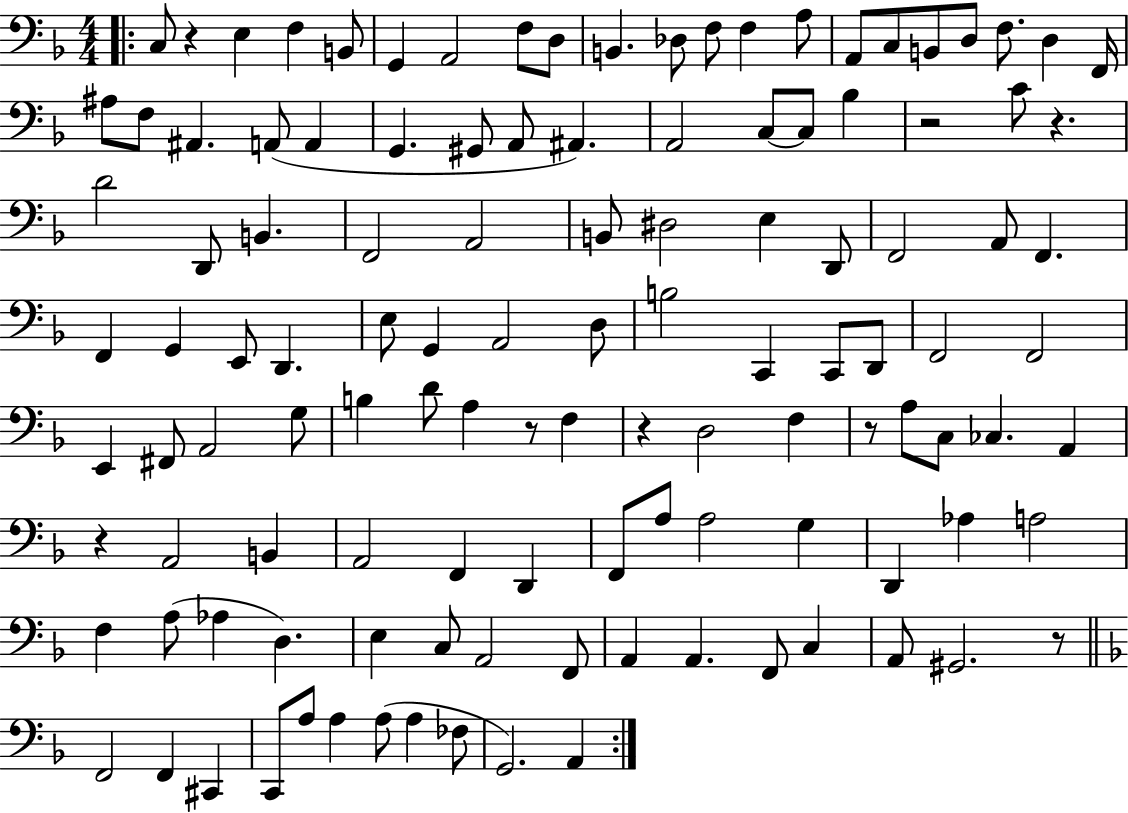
{
  \clef bass
  \numericTimeSignature
  \time 4/4
  \key f \major
  \repeat volta 2 { \bar ".|:" c8 r4 e4 f4 b,8 | g,4 a,2 f8 d8 | b,4. des8 f8 f4 a8 | a,8 c8 b,8 d8 f8. d4 f,16 | \break ais8 f8 ais,4. a,8( a,4 | g,4. gis,8 a,8 ais,4.) | a,2 c8~ c8 bes4 | r2 c'8 r4. | \break d'2 d,8 b,4. | f,2 a,2 | b,8 dis2 e4 d,8 | f,2 a,8 f,4. | \break f,4 g,4 e,8 d,4. | e8 g,4 a,2 d8 | b2 c,4 c,8 d,8 | f,2 f,2 | \break e,4 fis,8 a,2 g8 | b4 d'8 a4 r8 f4 | r4 d2 f4 | r8 a8 c8 ces4. a,4 | \break r4 a,2 b,4 | a,2 f,4 d,4 | f,8 a8 a2 g4 | d,4 aes4 a2 | \break f4 a8( aes4 d4.) | e4 c8 a,2 f,8 | a,4 a,4. f,8 c4 | a,8 gis,2. r8 | \break \bar "||" \break \key f \major f,2 f,4 cis,4 | c,8 a8 a4 a8( a4 fes8 | g,2.) a,4 | }
}